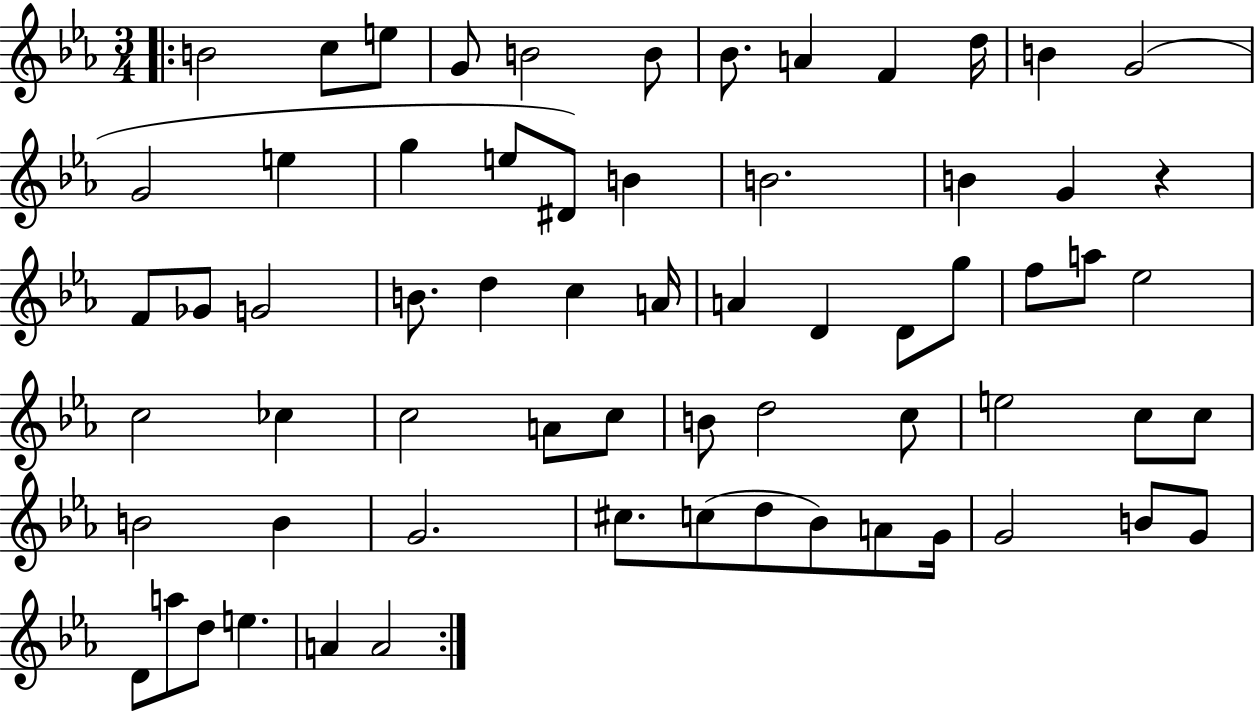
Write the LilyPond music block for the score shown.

{
  \clef treble
  \numericTimeSignature
  \time 3/4
  \key ees \major
  \repeat volta 2 { \bar ".|:" b'2 c''8 e''8 | g'8 b'2 b'8 | bes'8. a'4 f'4 d''16 | b'4 g'2( | \break g'2 e''4 | g''4 e''8 dis'8) b'4 | b'2. | b'4 g'4 r4 | \break f'8 ges'8 g'2 | b'8. d''4 c''4 a'16 | a'4 d'4 d'8 g''8 | f''8 a''8 ees''2 | \break c''2 ces''4 | c''2 a'8 c''8 | b'8 d''2 c''8 | e''2 c''8 c''8 | \break b'2 b'4 | g'2. | cis''8. c''8( d''8 bes'8) a'8 g'16 | g'2 b'8 g'8 | \break d'8 a''8 d''8 e''4. | a'4 a'2 | }
}